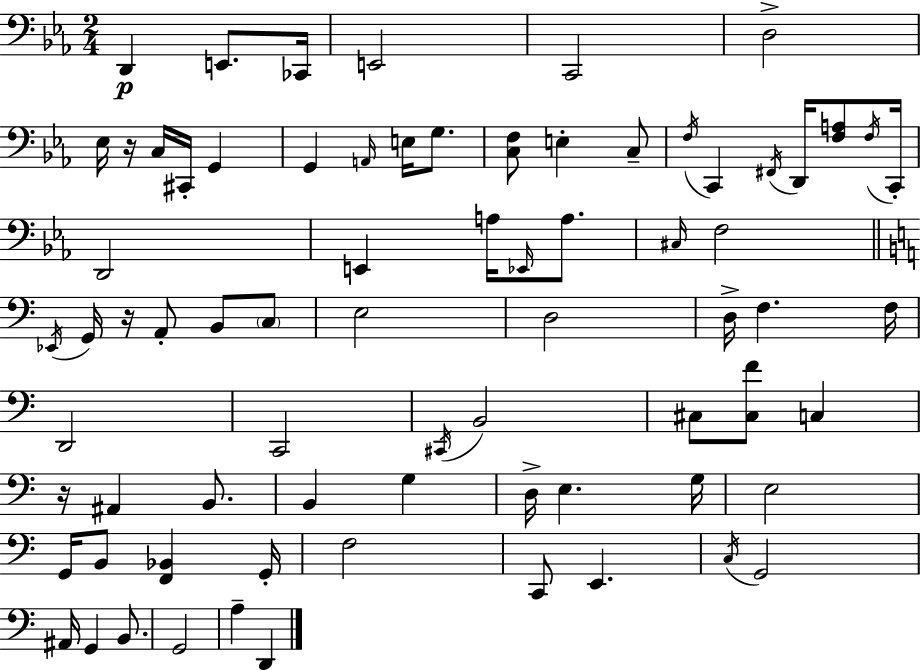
D2/q E2/e. Cb2/s E2/h C2/h D3/h Eb3/s R/s C3/s C#2/s G2/q G2/q {A2/s} E3/s G3/e. [C3,F3]/e E3/q C3/e {F3/s} C2/q {F#2/s} D2/s [F3,A3]/e {F3/s} C2/s D2/h E2/q A3/s {Eb2/s} A3/e. {C#3/s} F3/h {Eb2/s} G2/s R/s A2/e B2/e C3/e E3/h D3/h D3/s F3/q. F3/s D2/h C2/h {C#2/s} B2/h C#3/e [C#3,F4]/e C3/q R/s A#2/q B2/e. B2/q G3/q D3/s E3/q. G3/s E3/h G2/s B2/e [F2,Bb2]/q G2/s F3/h C2/e E2/q. {C3/s} G2/h A#2/s G2/q B2/e. G2/h A3/q D2/q